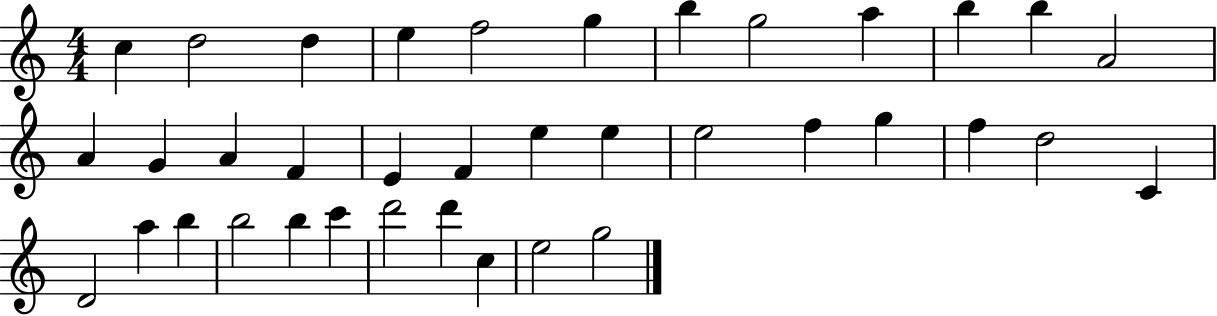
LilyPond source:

{
  \clef treble
  \numericTimeSignature
  \time 4/4
  \key c \major
  c''4 d''2 d''4 | e''4 f''2 g''4 | b''4 g''2 a''4 | b''4 b''4 a'2 | \break a'4 g'4 a'4 f'4 | e'4 f'4 e''4 e''4 | e''2 f''4 g''4 | f''4 d''2 c'4 | \break d'2 a''4 b''4 | b''2 b''4 c'''4 | d'''2 d'''4 c''4 | e''2 g''2 | \break \bar "|."
}